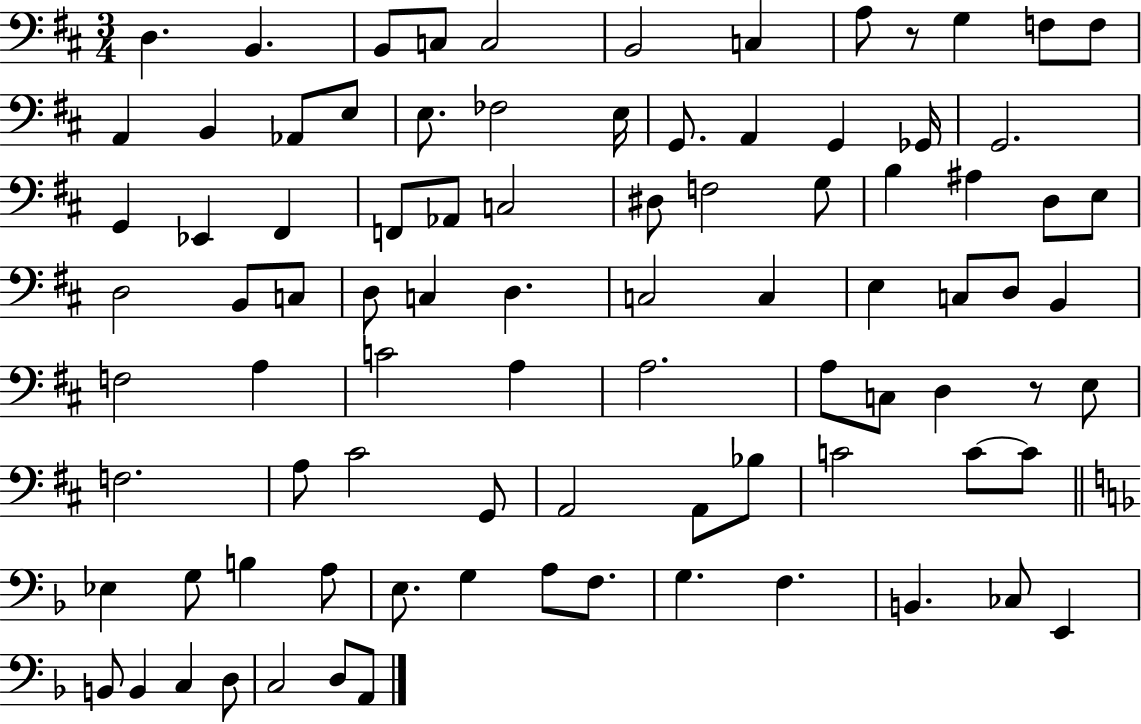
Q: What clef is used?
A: bass